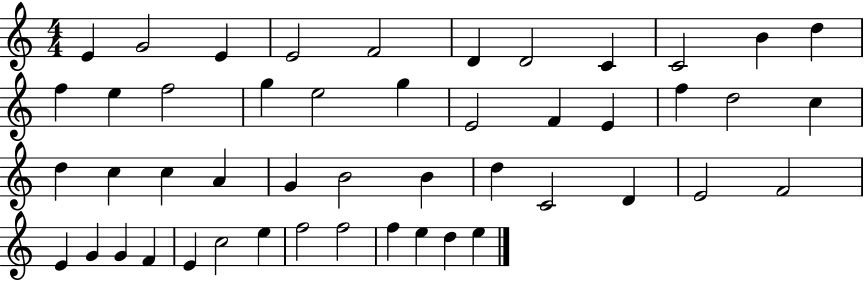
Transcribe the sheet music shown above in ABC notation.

X:1
T:
M:4/4
L:1/8
K:C
E2 G4 E2 | E4 F4 | D2 D4 C2 | C4 B2 d2 |
f2 e2 f4 | g2 e4 g2 | E4 F2 E2 | f2 d4 c2 |
d2 c2 c2 A2 | G2 B4 B2 | d2 C4 D2 | E4 F4 |
E2 G2 G2 F2 | E2 c4 e2 | f4 f4 | f2 e2 d2 e2 |]